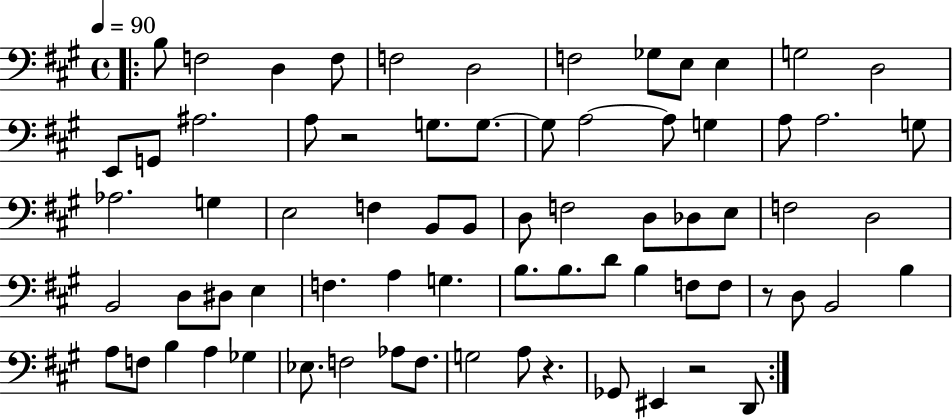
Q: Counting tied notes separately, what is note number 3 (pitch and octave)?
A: D3